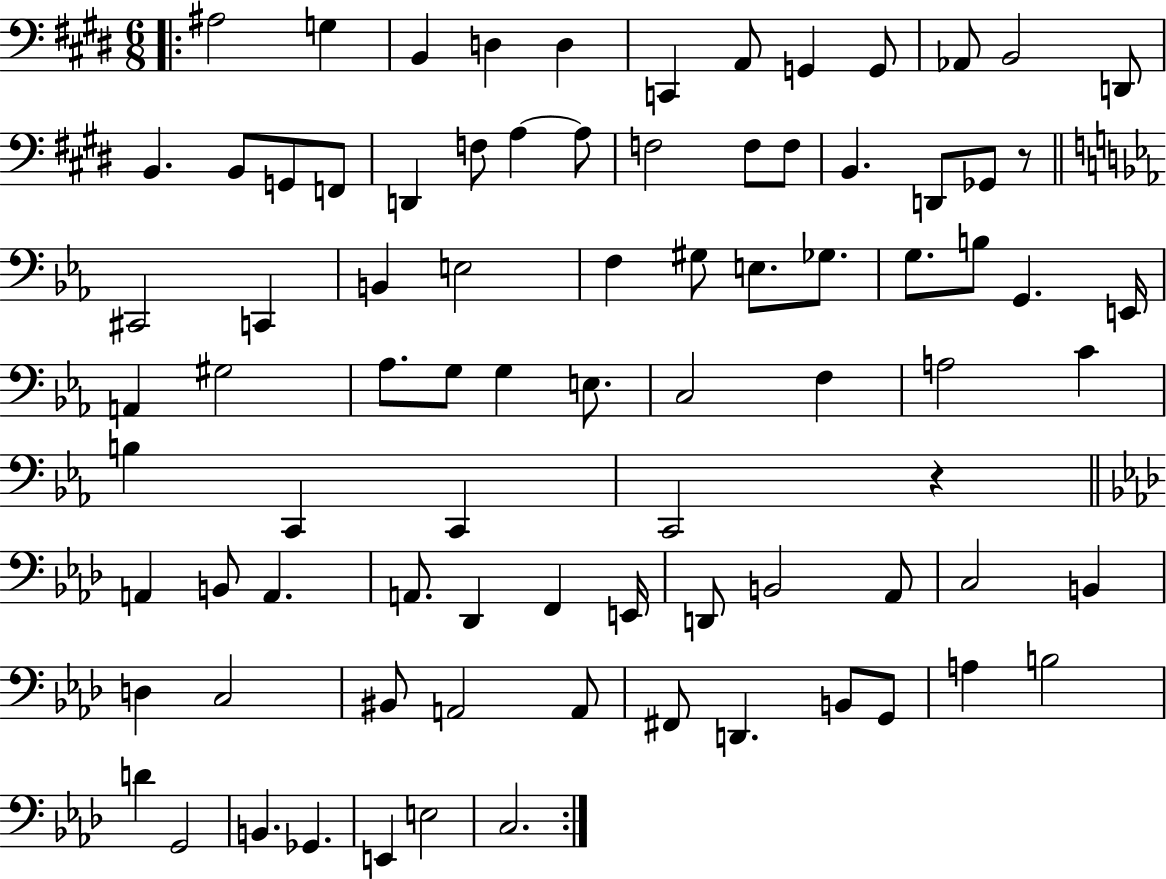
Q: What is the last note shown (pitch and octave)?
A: C3